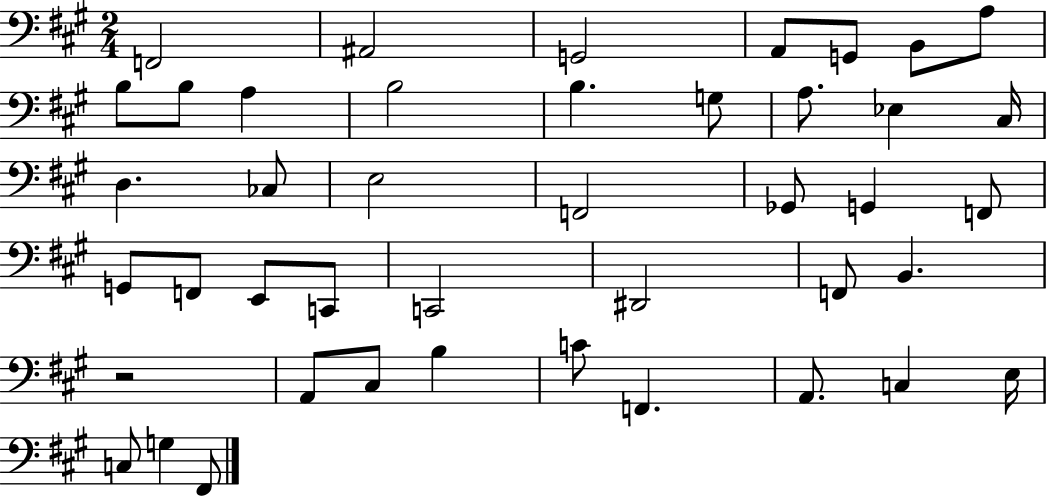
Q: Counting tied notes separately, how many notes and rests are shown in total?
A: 43